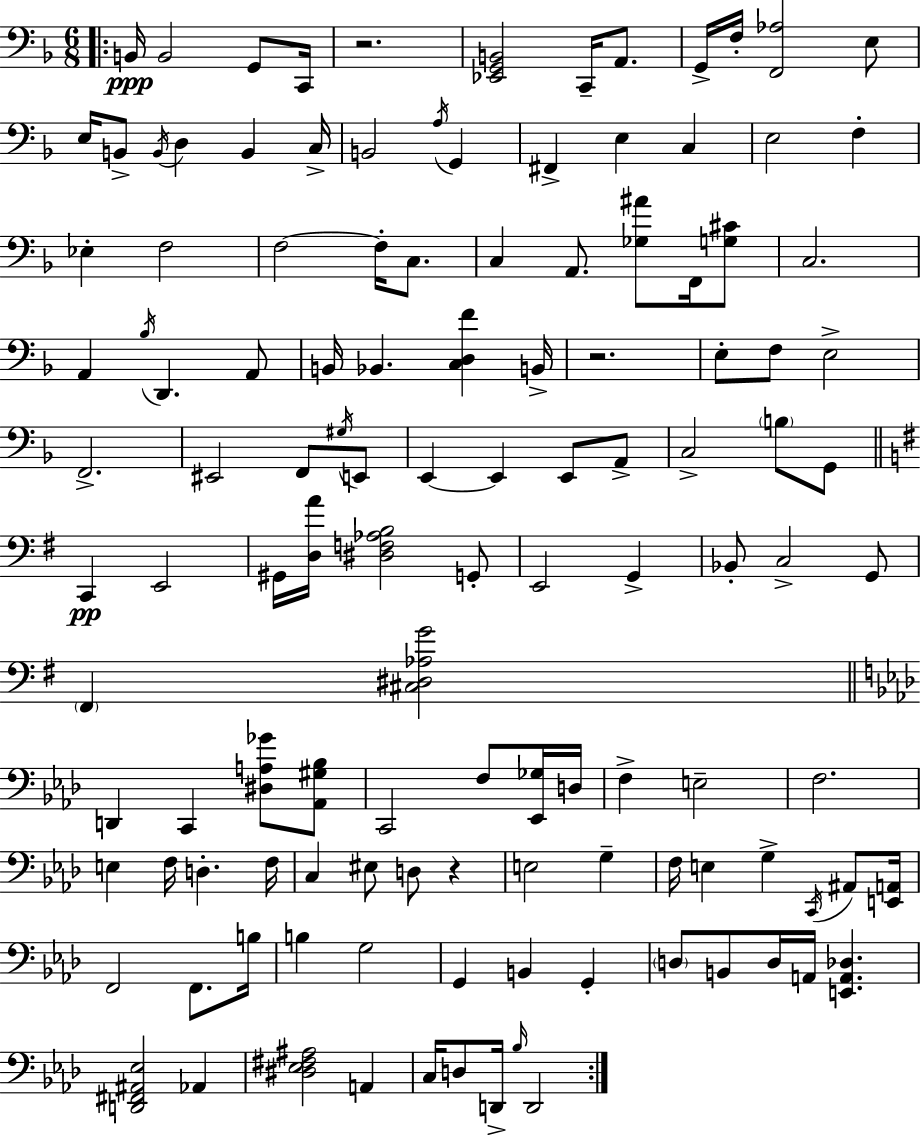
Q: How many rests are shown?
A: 3